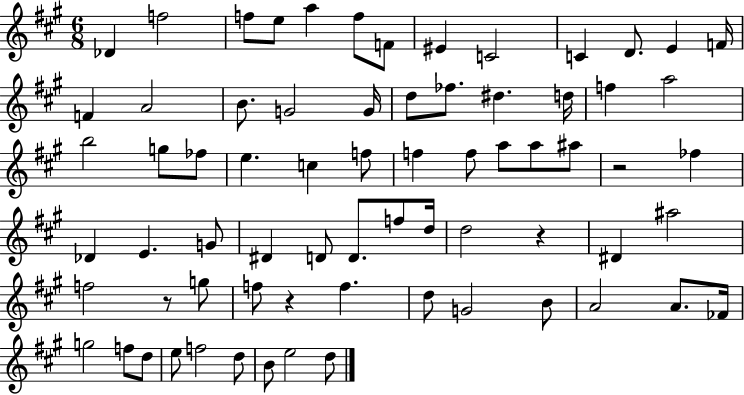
{
  \clef treble
  \numericTimeSignature
  \time 6/8
  \key a \major
  des'4 f''2 | f''8 e''8 a''4 f''8 f'8 | eis'4 c'2 | c'4 d'8. e'4 f'16 | \break f'4 a'2 | b'8. g'2 g'16 | d''8 fes''8. dis''4. d''16 | f''4 a''2 | \break b''2 g''8 fes''8 | e''4. c''4 f''8 | f''4 f''8 a''8 a''8 ais''8 | r2 fes''4 | \break des'4 e'4. g'8 | dis'4 d'8 d'8. f''8 d''16 | d''2 r4 | dis'4 ais''2 | \break f''2 r8 g''8 | f''8 r4 f''4. | d''8 g'2 b'8 | a'2 a'8. fes'16 | \break g''2 f''8 d''8 | e''8 f''2 d''8 | b'8 e''2 d''8 | \bar "|."
}